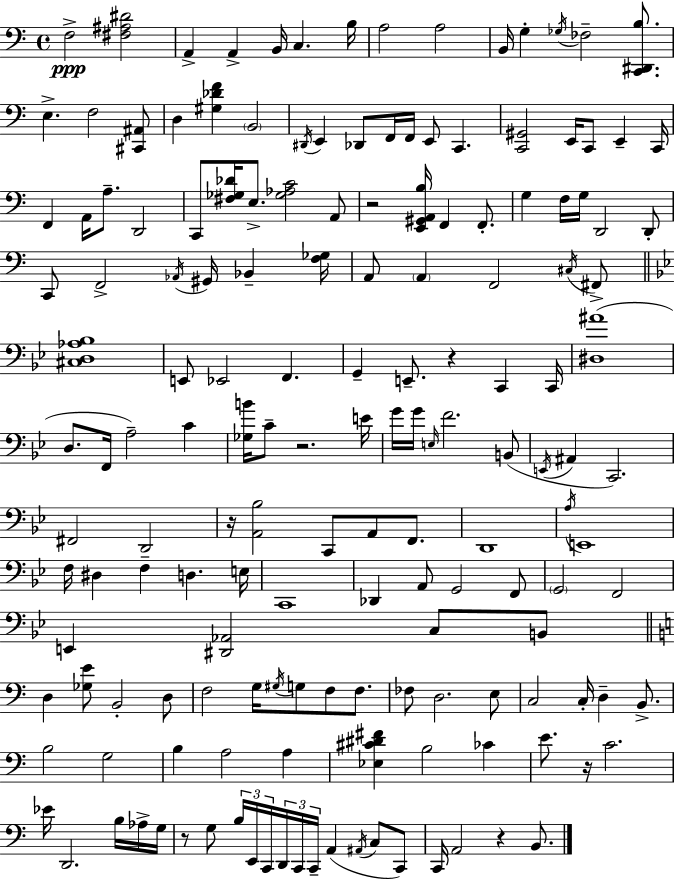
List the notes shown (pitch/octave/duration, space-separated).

F3/h [F#3,A#3,D#4]/h A2/q A2/q B2/s C3/q. B3/s A3/h A3/h B2/s G3/q {Gb3/s} Fb3/h [C2,D#2,B3]/e. E3/q. F3/h [C#2,A#2]/e D3/q [G#3,Db4,F4]/q B2/h {D#2/s} E2/q Db2/e F2/s F2/s E2/e C2/q. [C2,G#2]/h E2/s C2/e E2/q C2/s F2/q A2/s A3/e. D2/h C2/e [F#3,Gb3,Db4]/s E3/e. [Gb3,Ab3,C4]/h A2/e R/h [E2,G#2,A2,B3]/s F2/q F2/e. G3/q F3/s G3/s D2/h D2/e C2/e F2/h {Ab2/s} G#2/s Bb2/q [F3,Gb3]/s A2/e A2/q F2/h {C#3/s} F#2/e [C#3,D3,Ab3,Bb3]/w E2/e Eb2/h F2/q. G2/q E2/e. R/q C2/q C2/s [D#3,A#4]/w D3/e. F2/s A3/h C4/q [Gb3,B4]/s C4/e R/h. E4/s G4/s G4/s {E3/s} F4/h. B2/e {E2/s} A#2/q C2/h. F#2/h D2/h R/s [A2,Bb3]/h C2/e A2/e F2/e. D2/w {A3/s} E2/w F3/s D#3/q F3/q D3/q. E3/s C2/w Db2/q A2/e G2/h F2/e G2/h F2/h E2/q [D#2,Ab2]/h C3/e B2/e D3/q [Gb3,E4]/e B2/h D3/e F3/h G3/s {G#3/s} G3/e F3/e F3/e. Fb3/e D3/h. E3/e C3/h C3/s D3/q B2/e. B3/h G3/h B3/q A3/h A3/q [Eb3,C#4,D#4,F#4]/q B3/h Cb4/q E4/e. R/s C4/h. Eb4/s D2/h. B3/s Ab3/s G3/s R/e G3/e 3(B3/s E2/s C2/s) 3(D2/s C2/s C2/s) A2/q {A#2/s} C3/e C2/e C2/s A2/h R/q B2/e.